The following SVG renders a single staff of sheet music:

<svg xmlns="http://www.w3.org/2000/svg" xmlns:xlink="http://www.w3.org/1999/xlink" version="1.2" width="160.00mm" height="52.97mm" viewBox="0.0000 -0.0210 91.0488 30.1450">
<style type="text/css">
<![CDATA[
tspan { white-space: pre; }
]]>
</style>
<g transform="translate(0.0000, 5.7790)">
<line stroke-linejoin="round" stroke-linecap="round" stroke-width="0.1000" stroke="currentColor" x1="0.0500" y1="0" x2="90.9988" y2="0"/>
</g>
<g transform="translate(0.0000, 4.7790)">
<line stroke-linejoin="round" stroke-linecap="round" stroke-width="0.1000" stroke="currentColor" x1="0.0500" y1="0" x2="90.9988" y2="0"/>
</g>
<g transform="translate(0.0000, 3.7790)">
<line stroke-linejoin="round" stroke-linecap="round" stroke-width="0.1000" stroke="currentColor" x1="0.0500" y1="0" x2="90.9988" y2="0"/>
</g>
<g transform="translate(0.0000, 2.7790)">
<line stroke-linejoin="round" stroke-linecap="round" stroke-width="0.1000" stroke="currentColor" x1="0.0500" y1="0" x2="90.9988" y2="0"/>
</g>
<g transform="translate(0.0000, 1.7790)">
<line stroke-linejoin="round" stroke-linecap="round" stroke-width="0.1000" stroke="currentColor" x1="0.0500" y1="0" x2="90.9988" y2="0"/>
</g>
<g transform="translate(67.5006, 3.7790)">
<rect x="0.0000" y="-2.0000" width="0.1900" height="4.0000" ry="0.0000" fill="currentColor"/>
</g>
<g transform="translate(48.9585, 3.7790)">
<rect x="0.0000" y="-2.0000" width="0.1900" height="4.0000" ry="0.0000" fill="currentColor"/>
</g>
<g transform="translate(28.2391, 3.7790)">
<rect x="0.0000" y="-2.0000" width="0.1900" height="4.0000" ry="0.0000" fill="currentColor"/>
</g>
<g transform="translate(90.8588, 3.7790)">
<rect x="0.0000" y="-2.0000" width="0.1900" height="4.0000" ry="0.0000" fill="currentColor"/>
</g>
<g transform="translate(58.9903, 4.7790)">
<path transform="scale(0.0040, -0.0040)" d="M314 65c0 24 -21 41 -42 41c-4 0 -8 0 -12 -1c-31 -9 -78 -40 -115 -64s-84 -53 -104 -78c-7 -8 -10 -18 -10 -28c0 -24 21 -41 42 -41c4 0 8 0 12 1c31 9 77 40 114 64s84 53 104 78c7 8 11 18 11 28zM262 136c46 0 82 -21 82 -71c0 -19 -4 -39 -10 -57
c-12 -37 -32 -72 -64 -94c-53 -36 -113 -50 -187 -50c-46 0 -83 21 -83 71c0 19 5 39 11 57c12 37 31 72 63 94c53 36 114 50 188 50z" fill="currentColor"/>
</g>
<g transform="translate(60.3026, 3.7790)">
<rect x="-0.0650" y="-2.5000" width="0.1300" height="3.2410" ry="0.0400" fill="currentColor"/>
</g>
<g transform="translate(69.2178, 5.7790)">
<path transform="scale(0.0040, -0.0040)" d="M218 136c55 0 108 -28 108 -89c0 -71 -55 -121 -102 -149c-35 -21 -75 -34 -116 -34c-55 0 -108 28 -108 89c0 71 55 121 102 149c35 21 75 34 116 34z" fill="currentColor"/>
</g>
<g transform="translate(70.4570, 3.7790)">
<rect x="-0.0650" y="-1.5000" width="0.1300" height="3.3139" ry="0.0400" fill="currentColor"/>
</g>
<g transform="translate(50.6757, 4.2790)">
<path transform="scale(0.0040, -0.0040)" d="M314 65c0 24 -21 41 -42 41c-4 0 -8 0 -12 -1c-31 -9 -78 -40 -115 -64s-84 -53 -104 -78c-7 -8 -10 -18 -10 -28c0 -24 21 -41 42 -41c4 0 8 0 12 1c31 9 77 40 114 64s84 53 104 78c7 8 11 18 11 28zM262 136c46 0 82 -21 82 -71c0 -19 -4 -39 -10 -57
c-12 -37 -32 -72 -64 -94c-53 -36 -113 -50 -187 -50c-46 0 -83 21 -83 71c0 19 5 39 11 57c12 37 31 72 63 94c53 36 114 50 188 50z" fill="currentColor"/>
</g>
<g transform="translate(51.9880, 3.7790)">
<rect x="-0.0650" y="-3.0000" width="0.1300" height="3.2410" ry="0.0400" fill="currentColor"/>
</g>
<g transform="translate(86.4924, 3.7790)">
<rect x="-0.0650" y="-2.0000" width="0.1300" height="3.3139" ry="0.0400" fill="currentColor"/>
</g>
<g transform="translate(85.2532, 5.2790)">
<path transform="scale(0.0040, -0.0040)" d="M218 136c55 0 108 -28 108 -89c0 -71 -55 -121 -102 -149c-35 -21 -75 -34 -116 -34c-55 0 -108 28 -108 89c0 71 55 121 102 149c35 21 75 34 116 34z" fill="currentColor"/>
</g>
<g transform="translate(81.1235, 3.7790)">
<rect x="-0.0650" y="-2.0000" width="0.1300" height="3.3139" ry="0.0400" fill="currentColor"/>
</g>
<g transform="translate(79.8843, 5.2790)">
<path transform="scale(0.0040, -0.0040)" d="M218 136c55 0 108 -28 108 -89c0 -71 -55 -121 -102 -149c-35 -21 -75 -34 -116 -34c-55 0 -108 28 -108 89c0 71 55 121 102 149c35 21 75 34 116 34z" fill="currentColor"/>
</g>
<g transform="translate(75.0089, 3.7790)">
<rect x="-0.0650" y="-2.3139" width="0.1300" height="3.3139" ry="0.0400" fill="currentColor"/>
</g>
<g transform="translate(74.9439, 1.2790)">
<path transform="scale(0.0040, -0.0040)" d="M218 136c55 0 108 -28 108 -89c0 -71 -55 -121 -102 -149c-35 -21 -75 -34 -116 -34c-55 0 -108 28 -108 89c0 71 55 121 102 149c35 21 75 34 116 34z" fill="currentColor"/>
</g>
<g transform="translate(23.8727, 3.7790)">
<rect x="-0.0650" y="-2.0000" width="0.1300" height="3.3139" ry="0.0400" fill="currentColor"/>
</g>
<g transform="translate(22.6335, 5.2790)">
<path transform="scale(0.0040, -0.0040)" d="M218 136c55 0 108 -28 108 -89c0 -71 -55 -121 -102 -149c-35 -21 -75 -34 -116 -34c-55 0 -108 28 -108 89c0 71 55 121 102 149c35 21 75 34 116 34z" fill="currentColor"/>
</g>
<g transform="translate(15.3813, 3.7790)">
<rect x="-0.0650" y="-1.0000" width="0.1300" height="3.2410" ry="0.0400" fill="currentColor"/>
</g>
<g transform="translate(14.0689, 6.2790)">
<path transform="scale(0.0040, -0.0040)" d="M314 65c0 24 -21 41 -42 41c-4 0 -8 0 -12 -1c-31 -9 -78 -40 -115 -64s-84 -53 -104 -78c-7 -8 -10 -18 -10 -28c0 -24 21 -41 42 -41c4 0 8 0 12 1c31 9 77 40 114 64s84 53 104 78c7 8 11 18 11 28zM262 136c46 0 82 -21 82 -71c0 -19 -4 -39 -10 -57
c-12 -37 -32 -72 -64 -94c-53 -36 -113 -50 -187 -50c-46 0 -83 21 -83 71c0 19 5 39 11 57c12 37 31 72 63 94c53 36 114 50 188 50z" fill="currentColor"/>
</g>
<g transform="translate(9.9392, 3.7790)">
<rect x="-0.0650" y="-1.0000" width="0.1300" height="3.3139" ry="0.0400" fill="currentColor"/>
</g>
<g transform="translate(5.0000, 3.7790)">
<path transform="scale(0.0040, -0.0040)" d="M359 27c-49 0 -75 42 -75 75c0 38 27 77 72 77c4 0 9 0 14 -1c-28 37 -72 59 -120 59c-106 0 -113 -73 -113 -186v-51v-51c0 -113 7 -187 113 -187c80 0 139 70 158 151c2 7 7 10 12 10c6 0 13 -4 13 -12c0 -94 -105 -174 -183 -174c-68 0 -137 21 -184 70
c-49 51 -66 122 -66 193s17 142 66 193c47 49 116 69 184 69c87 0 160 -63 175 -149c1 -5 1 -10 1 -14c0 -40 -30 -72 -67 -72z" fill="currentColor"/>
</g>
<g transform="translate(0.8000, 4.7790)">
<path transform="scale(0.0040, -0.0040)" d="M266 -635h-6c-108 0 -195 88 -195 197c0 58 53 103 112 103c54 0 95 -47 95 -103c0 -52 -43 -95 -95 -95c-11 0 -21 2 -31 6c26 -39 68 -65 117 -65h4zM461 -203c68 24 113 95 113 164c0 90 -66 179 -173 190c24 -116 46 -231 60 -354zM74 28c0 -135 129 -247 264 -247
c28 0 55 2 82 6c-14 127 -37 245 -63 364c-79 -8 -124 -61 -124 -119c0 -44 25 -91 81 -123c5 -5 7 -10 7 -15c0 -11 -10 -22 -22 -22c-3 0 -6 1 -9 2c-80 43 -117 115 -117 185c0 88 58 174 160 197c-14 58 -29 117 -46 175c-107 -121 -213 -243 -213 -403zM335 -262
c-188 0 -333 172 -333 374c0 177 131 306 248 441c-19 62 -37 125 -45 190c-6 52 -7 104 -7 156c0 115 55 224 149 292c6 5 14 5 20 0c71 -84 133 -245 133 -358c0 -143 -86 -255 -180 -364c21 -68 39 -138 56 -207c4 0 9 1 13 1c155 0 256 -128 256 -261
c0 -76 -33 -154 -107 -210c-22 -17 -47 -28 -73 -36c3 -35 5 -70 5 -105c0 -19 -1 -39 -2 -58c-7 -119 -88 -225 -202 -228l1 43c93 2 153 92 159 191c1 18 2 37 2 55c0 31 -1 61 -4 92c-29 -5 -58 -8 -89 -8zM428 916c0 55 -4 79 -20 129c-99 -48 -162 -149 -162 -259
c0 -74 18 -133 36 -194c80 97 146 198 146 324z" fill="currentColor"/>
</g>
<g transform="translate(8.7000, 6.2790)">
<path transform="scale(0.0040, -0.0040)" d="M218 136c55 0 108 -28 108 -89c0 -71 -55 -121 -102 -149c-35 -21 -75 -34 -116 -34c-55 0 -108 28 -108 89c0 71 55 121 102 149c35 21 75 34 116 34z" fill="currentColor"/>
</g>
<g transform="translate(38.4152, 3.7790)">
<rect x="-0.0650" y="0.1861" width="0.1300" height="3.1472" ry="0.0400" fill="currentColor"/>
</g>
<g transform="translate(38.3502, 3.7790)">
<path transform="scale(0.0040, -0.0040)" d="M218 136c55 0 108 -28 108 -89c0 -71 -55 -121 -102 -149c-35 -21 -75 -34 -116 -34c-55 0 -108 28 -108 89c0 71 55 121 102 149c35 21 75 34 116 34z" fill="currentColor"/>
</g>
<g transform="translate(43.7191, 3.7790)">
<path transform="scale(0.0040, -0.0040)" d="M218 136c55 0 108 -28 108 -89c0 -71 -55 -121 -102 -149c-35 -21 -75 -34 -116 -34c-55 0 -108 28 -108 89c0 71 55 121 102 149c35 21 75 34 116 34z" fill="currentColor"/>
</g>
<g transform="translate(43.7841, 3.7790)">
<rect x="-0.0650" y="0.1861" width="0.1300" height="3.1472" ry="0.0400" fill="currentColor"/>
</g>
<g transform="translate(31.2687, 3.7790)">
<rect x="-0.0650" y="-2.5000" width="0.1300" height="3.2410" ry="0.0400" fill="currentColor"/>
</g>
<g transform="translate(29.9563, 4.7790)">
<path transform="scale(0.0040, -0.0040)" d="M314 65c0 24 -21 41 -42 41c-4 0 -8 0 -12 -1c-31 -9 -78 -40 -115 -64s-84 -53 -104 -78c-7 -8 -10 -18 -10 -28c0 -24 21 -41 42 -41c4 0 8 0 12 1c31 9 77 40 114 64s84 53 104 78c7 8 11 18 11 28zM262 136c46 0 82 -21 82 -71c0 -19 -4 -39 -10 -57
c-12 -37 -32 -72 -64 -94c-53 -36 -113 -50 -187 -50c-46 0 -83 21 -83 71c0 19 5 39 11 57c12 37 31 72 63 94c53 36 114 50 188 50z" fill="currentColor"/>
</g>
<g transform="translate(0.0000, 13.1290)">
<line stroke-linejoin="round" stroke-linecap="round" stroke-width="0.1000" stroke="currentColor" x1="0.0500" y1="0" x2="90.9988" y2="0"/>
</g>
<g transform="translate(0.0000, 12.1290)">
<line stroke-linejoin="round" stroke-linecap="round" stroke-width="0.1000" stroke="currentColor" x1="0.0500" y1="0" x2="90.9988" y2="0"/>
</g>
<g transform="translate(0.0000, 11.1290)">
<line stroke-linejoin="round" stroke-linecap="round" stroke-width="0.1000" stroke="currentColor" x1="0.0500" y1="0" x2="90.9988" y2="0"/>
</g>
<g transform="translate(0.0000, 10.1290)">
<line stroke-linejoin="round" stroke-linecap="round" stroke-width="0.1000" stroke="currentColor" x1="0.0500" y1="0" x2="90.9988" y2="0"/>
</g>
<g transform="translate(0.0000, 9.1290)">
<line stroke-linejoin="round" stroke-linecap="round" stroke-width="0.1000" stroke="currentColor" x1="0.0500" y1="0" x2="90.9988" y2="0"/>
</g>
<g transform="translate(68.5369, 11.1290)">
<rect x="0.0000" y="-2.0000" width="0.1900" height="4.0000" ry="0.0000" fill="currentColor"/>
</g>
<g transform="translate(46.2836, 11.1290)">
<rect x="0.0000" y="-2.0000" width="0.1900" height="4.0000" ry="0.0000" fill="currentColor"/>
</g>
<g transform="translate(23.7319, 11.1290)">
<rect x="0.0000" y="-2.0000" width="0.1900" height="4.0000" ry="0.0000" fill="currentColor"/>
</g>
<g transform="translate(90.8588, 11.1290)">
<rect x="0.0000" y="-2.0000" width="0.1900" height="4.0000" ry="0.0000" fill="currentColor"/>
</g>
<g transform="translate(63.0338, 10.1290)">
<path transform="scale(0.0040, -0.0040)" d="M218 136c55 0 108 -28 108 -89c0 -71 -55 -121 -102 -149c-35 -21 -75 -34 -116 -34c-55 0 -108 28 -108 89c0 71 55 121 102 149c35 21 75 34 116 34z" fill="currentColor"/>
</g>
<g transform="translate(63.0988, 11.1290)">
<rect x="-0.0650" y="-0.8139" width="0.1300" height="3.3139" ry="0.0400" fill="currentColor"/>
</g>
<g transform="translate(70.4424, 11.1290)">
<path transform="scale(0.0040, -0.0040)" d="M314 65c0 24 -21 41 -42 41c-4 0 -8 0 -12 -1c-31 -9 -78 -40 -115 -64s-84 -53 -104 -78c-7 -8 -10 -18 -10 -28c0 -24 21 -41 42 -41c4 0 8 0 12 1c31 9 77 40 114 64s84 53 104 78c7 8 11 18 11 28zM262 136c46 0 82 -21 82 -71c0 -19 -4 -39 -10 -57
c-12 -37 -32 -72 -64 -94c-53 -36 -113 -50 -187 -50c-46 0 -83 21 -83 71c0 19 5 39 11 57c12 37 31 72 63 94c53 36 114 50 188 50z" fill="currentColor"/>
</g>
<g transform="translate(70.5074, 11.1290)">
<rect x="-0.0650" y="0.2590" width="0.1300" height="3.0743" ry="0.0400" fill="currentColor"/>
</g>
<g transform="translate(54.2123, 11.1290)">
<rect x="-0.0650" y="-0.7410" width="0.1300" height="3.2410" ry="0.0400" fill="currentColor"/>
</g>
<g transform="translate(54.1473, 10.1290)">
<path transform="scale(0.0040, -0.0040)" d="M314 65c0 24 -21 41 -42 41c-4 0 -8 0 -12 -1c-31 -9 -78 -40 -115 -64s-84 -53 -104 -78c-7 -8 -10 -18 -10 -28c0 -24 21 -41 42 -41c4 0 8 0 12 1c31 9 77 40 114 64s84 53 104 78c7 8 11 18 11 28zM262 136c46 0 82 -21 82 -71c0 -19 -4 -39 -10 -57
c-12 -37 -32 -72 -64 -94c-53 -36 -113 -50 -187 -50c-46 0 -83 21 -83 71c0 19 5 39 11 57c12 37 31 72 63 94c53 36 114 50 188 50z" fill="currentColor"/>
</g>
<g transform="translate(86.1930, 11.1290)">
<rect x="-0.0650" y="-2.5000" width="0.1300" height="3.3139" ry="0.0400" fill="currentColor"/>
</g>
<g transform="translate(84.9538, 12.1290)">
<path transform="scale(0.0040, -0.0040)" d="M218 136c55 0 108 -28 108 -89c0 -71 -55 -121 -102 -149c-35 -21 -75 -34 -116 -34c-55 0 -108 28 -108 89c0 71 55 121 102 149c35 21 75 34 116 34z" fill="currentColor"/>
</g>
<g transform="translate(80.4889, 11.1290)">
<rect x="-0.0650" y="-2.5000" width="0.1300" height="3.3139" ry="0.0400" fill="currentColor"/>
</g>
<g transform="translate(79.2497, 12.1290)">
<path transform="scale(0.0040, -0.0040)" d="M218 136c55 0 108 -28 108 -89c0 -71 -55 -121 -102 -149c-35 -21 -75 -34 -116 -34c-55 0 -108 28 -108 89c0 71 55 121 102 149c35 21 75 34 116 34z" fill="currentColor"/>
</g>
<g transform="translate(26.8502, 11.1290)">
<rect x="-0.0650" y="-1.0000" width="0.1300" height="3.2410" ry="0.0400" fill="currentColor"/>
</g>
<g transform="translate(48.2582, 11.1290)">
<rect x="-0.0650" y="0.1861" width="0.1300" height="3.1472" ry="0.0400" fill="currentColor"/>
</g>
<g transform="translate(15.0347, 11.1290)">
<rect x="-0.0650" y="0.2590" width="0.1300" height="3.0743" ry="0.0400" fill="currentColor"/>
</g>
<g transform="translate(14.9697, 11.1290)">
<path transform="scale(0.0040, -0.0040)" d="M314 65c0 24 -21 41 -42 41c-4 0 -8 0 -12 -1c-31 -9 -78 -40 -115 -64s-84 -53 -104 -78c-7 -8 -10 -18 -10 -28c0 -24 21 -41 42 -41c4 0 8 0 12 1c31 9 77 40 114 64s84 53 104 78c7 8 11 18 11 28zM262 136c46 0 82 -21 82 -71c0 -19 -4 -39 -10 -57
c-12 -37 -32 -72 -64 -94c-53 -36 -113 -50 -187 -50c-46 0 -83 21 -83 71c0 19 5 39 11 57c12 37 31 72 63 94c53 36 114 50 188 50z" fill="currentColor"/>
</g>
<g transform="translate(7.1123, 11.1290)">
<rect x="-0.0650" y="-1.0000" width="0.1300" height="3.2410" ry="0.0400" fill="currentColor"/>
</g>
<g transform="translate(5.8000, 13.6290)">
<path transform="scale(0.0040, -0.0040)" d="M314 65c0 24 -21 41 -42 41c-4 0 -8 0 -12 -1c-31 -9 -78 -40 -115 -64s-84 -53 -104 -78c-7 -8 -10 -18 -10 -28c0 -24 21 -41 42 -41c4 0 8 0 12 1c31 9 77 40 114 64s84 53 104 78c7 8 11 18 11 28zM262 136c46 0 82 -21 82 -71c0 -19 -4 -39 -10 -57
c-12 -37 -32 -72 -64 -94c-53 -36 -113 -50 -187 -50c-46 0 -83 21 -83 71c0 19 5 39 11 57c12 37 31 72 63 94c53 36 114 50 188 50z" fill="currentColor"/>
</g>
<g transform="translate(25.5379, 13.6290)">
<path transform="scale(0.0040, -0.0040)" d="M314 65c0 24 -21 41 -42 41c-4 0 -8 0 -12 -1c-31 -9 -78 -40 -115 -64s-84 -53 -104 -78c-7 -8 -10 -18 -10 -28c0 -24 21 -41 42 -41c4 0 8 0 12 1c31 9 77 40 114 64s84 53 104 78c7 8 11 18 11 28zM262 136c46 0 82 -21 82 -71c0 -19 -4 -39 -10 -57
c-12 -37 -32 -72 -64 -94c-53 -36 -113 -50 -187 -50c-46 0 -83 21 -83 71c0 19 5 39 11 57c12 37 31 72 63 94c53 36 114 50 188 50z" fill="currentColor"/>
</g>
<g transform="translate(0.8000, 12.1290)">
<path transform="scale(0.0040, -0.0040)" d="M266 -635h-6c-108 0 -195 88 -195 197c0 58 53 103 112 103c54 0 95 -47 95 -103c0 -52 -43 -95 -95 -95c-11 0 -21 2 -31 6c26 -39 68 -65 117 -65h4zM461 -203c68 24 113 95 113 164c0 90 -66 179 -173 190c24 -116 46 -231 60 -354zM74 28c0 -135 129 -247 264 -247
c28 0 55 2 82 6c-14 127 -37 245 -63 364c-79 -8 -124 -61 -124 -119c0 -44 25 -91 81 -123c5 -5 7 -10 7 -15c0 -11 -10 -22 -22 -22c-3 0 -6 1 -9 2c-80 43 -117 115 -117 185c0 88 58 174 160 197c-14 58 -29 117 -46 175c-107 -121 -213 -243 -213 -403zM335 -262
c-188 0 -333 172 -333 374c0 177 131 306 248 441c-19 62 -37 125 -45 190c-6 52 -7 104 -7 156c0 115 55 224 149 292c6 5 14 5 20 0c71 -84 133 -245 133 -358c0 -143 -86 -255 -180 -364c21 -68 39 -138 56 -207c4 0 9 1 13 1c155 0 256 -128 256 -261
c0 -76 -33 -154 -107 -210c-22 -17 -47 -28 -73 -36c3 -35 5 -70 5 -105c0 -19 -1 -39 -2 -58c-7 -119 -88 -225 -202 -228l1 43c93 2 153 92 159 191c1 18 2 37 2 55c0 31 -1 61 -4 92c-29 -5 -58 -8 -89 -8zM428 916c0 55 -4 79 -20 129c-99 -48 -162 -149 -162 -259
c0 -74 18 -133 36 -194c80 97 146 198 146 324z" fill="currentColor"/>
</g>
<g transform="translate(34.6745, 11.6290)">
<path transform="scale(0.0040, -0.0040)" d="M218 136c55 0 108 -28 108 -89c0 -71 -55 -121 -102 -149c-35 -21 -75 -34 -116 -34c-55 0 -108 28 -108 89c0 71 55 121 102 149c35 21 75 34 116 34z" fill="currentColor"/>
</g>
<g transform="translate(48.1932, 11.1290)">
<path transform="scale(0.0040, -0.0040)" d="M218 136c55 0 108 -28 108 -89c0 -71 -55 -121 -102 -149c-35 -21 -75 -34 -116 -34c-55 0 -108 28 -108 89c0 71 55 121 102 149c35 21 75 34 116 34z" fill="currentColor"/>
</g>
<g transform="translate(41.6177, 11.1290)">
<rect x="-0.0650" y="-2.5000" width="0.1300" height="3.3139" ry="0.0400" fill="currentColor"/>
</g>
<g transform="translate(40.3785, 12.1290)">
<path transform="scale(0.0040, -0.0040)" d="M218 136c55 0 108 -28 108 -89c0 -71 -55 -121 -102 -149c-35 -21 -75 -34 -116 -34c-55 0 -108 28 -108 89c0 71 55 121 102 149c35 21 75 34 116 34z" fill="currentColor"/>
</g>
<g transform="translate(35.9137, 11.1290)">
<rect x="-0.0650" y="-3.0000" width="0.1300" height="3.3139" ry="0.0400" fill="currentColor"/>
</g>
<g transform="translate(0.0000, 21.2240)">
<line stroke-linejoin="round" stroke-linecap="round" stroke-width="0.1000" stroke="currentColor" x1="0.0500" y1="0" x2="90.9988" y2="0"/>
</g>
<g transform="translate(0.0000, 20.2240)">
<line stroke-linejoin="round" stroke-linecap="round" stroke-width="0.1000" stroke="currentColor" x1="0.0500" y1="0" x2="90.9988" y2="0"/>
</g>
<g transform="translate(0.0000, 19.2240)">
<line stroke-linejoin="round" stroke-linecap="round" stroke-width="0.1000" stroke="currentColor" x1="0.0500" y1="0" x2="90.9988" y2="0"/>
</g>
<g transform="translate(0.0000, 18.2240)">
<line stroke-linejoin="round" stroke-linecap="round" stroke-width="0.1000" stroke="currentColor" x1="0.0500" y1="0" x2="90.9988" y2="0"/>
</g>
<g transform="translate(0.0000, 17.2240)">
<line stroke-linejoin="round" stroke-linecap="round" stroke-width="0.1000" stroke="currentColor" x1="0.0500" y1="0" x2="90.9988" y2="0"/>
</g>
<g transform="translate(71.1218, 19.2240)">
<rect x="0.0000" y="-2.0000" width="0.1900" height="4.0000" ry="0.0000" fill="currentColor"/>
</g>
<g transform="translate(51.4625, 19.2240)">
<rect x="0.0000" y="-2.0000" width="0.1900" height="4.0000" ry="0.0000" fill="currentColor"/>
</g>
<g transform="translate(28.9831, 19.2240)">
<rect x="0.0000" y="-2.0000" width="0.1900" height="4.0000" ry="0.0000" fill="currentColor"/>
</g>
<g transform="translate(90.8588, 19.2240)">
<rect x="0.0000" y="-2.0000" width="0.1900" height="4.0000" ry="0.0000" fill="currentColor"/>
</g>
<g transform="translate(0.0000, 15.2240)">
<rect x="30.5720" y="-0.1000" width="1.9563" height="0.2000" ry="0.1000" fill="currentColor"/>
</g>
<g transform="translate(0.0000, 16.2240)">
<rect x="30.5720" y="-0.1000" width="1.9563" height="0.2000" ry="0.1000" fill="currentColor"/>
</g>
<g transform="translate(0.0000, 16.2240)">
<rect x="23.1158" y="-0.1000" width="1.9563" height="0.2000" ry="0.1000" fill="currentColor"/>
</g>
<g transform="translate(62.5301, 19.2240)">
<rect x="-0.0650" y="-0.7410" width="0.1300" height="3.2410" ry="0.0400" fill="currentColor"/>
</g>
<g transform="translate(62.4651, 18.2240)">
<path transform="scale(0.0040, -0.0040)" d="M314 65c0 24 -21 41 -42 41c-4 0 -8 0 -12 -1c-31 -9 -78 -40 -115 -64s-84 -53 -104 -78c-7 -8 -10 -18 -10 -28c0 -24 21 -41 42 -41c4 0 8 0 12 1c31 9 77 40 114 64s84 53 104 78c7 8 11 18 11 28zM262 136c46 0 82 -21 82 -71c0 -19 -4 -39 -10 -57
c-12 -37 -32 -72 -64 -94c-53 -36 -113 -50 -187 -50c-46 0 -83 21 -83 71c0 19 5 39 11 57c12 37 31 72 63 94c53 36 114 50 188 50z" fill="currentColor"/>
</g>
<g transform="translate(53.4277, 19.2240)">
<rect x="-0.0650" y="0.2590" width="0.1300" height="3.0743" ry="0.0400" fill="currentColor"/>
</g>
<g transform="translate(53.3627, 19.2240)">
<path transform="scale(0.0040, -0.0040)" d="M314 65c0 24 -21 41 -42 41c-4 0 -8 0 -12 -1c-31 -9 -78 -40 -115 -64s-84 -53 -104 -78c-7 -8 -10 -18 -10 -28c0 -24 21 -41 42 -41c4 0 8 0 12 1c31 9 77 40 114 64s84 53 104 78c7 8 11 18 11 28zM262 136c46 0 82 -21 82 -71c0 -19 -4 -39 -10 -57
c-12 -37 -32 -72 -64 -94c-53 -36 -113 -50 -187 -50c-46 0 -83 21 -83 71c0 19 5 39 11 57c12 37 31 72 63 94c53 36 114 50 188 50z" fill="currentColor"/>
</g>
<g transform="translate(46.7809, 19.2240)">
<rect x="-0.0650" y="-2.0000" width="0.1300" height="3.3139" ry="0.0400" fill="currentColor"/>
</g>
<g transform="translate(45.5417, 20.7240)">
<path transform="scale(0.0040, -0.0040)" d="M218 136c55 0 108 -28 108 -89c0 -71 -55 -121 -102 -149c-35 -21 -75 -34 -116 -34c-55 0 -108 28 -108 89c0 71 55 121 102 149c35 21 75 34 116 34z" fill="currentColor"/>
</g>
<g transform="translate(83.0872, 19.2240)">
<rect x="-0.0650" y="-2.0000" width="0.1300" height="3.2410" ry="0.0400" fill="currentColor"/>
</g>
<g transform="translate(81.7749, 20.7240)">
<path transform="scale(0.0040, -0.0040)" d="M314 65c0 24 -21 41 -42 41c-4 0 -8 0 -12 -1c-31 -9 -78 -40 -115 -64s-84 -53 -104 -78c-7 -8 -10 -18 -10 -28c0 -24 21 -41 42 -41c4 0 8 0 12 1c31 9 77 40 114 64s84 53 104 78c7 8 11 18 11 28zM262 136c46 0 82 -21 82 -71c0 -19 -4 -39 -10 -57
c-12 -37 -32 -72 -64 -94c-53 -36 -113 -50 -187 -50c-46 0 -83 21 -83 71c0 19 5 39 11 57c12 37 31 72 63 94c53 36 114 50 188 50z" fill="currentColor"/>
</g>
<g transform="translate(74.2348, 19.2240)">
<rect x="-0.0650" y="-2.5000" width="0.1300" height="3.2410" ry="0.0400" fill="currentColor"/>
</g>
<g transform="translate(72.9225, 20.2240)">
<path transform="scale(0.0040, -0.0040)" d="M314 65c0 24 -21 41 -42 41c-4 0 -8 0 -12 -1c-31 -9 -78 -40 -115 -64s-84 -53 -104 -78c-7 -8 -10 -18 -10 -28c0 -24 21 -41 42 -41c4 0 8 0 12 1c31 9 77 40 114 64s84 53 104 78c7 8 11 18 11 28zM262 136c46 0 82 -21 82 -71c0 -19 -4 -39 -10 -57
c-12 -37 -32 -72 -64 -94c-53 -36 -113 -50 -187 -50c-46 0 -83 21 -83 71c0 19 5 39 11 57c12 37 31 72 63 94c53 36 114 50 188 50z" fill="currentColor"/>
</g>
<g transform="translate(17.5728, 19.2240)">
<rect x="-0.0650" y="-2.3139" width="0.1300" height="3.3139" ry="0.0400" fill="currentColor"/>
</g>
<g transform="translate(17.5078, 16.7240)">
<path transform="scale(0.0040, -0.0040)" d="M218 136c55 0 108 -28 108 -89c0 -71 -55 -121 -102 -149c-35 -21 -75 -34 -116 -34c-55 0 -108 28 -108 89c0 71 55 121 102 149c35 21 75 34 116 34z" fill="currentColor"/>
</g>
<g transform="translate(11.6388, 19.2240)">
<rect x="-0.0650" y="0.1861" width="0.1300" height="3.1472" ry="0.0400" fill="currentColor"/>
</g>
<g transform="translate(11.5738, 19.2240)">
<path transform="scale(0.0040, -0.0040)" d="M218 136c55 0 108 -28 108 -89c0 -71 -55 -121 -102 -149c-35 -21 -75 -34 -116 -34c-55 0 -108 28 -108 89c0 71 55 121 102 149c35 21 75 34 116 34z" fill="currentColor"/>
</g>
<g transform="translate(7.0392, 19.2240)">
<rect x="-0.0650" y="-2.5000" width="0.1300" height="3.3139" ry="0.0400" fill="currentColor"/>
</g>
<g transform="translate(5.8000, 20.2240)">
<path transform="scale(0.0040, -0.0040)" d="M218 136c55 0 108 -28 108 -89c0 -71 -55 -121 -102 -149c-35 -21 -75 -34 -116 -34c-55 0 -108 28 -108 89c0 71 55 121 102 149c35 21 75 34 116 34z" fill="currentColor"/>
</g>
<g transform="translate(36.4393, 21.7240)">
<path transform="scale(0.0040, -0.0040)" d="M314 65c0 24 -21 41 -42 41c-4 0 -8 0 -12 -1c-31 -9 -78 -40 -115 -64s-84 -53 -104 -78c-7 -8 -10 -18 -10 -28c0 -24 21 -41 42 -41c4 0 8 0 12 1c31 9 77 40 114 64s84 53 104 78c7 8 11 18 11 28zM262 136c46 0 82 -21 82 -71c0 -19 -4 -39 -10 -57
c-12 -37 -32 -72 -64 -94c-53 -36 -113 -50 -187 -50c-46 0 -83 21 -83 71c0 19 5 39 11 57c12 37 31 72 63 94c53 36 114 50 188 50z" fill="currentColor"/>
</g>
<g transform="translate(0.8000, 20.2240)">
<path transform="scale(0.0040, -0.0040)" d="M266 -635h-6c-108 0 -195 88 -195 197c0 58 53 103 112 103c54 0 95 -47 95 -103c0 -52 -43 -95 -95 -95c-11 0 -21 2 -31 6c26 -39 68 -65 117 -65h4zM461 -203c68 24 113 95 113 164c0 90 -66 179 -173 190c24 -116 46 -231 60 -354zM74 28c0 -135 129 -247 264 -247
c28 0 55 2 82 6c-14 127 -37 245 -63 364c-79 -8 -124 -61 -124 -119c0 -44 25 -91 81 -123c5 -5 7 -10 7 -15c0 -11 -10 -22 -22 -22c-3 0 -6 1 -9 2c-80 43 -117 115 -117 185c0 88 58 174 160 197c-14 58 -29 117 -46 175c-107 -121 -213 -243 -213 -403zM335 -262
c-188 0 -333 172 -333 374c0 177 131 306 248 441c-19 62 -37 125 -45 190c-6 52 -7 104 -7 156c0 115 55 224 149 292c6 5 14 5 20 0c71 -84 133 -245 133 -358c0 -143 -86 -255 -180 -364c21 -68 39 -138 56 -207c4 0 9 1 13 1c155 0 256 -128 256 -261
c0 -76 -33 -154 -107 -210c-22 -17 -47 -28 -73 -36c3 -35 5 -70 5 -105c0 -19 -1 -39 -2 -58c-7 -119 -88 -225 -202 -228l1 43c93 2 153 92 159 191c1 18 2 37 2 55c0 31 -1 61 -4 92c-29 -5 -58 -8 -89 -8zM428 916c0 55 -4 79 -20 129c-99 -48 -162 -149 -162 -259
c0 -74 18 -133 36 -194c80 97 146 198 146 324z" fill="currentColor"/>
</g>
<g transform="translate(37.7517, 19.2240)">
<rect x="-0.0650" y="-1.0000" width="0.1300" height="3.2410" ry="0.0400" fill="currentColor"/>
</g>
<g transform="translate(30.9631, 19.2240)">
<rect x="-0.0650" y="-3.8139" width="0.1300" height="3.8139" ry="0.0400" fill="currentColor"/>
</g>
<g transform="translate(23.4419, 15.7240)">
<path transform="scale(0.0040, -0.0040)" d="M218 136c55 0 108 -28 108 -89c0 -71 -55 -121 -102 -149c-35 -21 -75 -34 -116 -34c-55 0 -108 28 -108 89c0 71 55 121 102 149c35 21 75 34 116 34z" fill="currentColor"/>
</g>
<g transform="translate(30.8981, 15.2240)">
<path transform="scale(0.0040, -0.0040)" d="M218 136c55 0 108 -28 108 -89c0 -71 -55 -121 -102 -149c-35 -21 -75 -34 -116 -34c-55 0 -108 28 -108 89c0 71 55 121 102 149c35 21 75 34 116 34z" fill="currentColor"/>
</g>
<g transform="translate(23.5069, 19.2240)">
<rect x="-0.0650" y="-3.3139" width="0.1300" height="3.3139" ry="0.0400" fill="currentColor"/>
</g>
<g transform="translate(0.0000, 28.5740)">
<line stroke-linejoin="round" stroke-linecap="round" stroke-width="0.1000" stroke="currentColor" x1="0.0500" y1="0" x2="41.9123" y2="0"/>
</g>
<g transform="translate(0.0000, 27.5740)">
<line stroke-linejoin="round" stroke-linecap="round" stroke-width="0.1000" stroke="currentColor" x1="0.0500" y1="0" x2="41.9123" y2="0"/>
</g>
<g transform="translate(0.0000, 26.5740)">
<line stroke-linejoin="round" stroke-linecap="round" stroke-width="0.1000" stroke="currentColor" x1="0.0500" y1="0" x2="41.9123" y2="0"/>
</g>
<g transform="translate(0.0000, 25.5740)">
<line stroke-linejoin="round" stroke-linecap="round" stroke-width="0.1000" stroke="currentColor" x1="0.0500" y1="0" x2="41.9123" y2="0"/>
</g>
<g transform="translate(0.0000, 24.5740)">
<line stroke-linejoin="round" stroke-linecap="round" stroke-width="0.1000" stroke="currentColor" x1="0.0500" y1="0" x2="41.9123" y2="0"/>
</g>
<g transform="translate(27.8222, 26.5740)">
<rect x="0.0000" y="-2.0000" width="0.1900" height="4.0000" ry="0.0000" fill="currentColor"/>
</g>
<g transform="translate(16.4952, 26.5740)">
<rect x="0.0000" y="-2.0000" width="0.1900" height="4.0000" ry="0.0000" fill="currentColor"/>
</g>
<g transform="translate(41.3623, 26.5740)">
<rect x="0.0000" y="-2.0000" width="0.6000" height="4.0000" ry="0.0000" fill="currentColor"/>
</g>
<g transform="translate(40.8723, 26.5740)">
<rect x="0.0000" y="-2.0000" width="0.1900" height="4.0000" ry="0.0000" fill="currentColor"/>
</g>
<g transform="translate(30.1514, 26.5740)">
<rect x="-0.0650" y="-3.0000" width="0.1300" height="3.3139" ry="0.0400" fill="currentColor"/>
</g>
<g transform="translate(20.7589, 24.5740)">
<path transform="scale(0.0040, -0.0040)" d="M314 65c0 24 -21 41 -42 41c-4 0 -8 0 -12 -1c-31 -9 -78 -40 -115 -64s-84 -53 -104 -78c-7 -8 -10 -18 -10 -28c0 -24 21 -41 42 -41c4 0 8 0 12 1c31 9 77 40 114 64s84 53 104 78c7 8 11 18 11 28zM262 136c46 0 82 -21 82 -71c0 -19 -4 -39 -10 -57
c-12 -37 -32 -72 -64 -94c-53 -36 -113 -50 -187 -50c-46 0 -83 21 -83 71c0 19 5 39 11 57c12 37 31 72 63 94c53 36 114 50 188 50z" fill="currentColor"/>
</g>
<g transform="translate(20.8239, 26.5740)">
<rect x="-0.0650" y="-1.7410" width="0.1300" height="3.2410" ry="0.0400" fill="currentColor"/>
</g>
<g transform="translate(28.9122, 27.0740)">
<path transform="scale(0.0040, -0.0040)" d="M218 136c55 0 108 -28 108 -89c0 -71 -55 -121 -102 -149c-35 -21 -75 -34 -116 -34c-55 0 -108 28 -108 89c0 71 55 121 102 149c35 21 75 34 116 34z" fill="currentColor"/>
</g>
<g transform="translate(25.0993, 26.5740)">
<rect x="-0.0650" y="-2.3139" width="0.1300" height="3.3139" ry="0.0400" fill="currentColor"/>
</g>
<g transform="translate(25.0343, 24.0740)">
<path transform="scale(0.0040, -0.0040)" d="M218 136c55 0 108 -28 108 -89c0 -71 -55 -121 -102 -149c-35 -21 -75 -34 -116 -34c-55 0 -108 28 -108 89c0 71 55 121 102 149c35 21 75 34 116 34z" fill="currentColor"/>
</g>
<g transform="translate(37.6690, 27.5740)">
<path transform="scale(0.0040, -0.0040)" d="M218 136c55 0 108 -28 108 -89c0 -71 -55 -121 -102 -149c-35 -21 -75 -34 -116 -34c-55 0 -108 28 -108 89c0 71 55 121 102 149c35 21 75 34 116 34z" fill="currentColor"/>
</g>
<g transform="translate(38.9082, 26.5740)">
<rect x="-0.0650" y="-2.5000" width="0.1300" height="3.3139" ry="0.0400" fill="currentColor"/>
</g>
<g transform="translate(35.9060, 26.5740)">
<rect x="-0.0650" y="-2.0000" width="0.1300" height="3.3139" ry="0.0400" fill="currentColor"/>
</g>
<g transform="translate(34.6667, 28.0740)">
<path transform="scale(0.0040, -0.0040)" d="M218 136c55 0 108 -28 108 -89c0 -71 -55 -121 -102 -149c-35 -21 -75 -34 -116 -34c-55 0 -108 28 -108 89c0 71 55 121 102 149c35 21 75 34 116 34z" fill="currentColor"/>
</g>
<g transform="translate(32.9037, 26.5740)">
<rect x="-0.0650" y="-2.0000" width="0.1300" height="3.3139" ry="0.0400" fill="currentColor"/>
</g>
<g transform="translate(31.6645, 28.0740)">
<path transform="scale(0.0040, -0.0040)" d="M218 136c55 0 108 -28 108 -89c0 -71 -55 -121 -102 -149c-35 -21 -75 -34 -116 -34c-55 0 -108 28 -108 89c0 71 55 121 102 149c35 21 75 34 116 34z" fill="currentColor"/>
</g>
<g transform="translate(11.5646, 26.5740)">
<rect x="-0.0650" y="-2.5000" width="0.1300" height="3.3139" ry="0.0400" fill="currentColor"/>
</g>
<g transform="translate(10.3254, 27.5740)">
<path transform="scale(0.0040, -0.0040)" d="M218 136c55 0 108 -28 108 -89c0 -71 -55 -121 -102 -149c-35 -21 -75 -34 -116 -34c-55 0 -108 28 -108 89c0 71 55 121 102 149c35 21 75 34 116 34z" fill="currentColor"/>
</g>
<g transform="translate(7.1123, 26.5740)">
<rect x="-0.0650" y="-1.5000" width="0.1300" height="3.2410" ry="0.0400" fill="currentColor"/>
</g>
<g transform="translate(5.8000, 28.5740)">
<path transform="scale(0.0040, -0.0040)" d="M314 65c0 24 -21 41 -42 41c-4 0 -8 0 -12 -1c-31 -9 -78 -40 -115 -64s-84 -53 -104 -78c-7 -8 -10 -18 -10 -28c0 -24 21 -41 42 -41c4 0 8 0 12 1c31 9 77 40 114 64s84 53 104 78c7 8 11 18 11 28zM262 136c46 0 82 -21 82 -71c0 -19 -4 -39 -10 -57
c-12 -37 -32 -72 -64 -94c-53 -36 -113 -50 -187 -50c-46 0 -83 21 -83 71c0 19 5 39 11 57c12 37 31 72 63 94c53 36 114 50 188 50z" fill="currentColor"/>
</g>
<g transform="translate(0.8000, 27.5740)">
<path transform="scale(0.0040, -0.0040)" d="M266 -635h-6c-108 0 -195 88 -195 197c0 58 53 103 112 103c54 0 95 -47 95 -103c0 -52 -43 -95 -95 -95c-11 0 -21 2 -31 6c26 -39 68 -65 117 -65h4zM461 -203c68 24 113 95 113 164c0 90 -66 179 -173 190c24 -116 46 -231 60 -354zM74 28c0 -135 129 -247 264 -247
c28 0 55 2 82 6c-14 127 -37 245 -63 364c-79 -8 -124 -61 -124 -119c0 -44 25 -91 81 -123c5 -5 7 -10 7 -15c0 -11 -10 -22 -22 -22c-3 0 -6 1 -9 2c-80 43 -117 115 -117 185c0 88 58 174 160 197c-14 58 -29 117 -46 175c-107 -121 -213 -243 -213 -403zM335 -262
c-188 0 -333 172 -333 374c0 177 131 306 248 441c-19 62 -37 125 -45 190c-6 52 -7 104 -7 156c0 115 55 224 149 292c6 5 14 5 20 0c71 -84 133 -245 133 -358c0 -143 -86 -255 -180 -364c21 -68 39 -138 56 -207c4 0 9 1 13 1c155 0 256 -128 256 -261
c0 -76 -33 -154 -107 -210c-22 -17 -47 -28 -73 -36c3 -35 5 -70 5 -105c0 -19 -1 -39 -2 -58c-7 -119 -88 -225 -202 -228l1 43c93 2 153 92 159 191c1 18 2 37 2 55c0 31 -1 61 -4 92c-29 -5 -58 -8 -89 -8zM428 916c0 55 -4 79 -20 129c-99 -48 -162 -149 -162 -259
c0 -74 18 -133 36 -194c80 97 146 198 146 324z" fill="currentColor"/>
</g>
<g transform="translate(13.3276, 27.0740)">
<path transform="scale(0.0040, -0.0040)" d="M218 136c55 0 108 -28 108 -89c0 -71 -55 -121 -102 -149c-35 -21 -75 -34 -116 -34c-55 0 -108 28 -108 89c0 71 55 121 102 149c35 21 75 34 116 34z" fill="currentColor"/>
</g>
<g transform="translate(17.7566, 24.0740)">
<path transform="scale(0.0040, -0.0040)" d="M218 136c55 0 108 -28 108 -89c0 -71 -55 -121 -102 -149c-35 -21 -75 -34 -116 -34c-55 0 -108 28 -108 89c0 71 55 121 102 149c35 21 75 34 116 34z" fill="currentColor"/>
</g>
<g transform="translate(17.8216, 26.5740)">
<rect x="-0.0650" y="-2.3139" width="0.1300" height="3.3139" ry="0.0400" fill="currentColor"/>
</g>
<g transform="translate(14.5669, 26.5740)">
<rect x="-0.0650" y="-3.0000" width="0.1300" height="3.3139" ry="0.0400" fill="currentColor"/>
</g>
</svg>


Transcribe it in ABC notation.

X:1
T:
M:C
L:1/8
K:C
D2 D4 F2 | G4 B2 B2 | A4 G4 | E2 g2 F2 F2 |
D4 B4 | D4 A2 G2 | B2 d4 d2 | B4 G2 G2 |
G2 B2 g2 b2 | c'2 D4 F2 | B4 d4 | G4 F4 |
E4 G2 A2 | g2 f4 g2 | A2 F2 F2 G2 |]